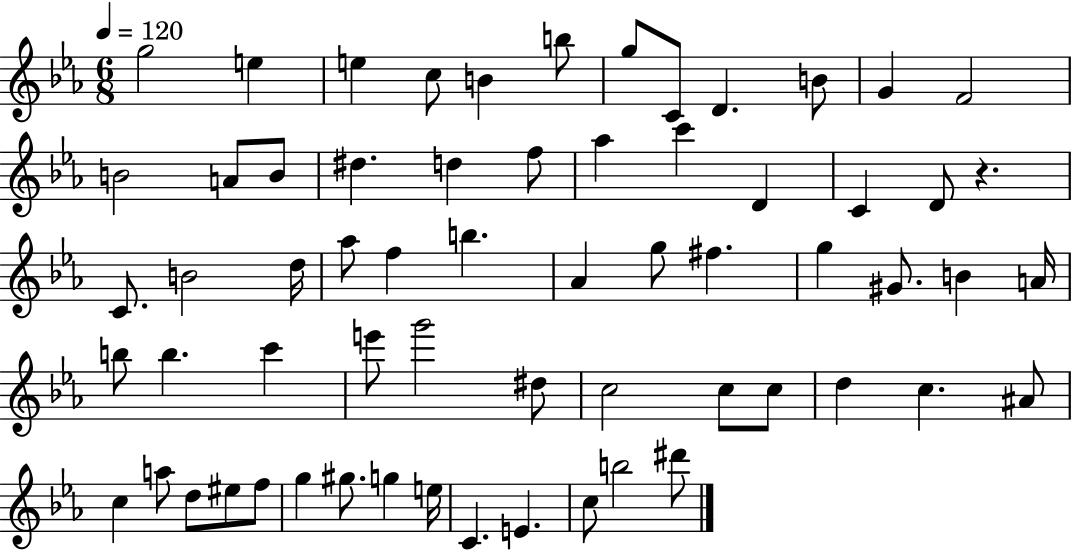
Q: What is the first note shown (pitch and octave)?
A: G5